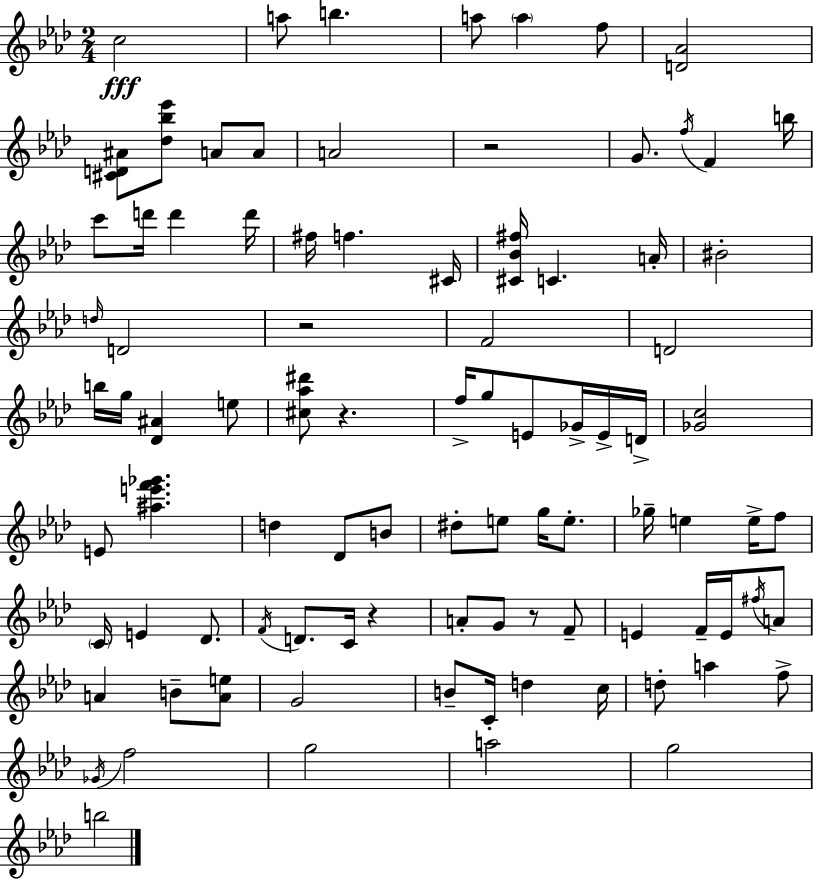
{
  \clef treble
  \numericTimeSignature
  \time 2/4
  \key aes \major
  c''2\fff | a''8 b''4. | a''8 \parenthesize a''4 f''8 | <d' aes'>2 | \break <cis' d' ais'>8 <des'' bes'' ees'''>8 a'8 a'8 | a'2 | r2 | g'8. \acciaccatura { f''16 } f'4 b''16 | \break c'''8 d'''16 d'''4 d'''16 | fis''16 f''4. cis'16 | <cis' bes' fis''>16 c'4. a'16-. | bis'2-. | \break \grace { d''16 } d'2 | r2 | f'2 | d'2 | \break b''16 g''16 <des' ais'>4 e''8 | <cis'' aes'' dis'''>8 r4. | f''16-> g''8 e'8 ges'16-> e'16-> d'16-> | <ges' c''>2 | \break e'8 <ais'' e''' f''' ges'''>4. | d''4 des'8 b'8 | dis''8-. e''8 g''16 e''8.-. | ges''16-- e''4 e''16-> f''8 | \break \parenthesize c'16 e'4 des'8. | \acciaccatura { f'16 } d'8. c'16 r4 | a'8-. g'8 r8 f'8-- | e'4 f'16-- e'16 \acciaccatura { fis''16 } a'8 | \break a'4 b'8-- <a' e''>8 | g'2 | b'8-- c'16-. d''4 c''16 | d''8-. a''4 f''8-> | \break \acciaccatura { ges'16 } f''2 | g''2 | a''2 | g''2 | \break b''2 | \bar "|."
}